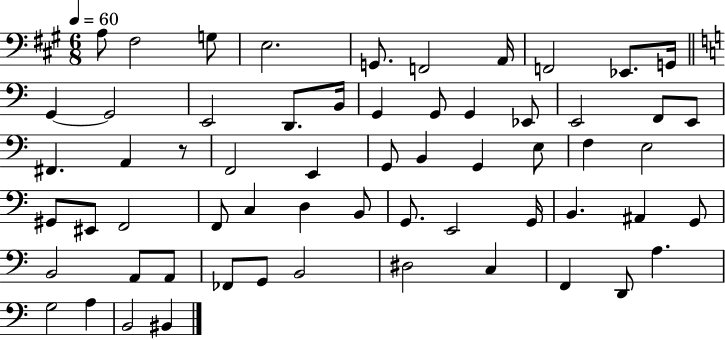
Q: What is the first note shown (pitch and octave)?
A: A3